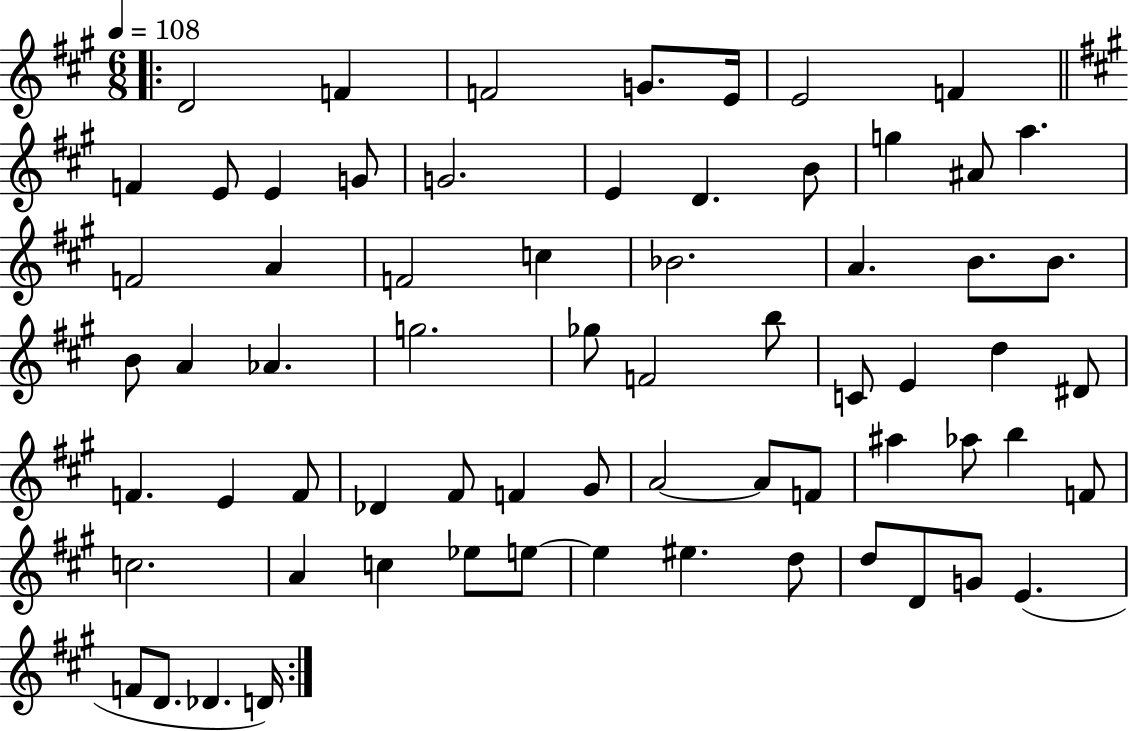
{
  \clef treble
  \numericTimeSignature
  \time 6/8
  \key a \major
  \tempo 4 = 108
  \repeat volta 2 { \bar ".|:" d'2 f'4 | f'2 g'8. e'16 | e'2 f'4 | \bar "||" \break \key a \major f'4 e'8 e'4 g'8 | g'2. | e'4 d'4. b'8 | g''4 ais'8 a''4. | \break f'2 a'4 | f'2 c''4 | bes'2. | a'4. b'8. b'8. | \break b'8 a'4 aes'4. | g''2. | ges''8 f'2 b''8 | c'8 e'4 d''4 dis'8 | \break f'4. e'4 f'8 | des'4 fis'8 f'4 gis'8 | a'2~ a'8 f'8 | ais''4 aes''8 b''4 f'8 | \break c''2. | a'4 c''4 ees''8 e''8~ | e''4 eis''4. d''8 | d''8 d'8 g'8 e'4.( | \break f'8 d'8. des'4. d'16) | }
}